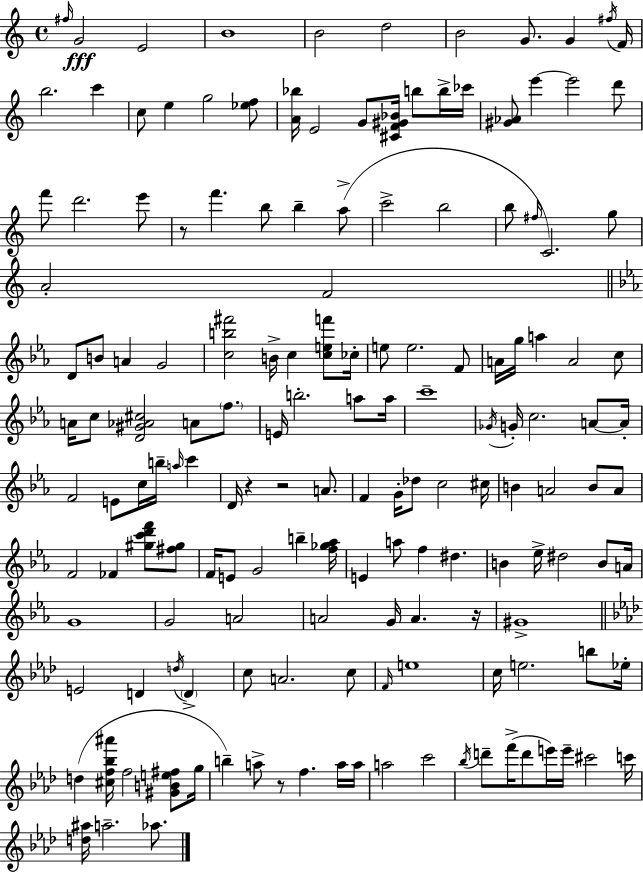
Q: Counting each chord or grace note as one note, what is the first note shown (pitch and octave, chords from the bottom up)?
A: F#5